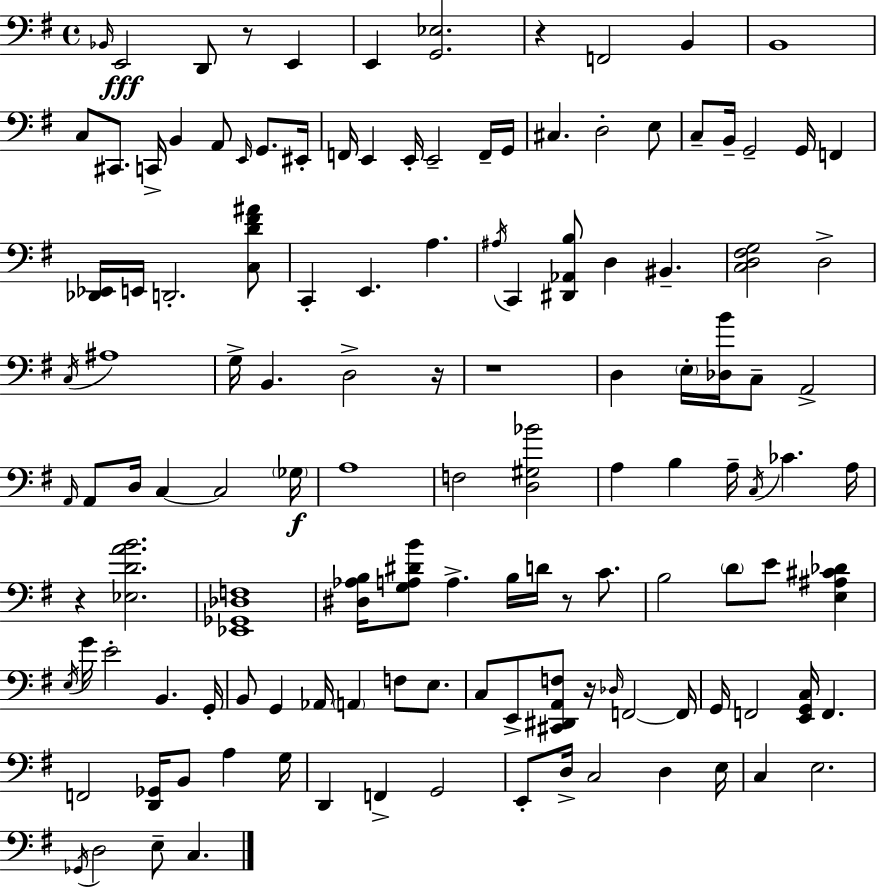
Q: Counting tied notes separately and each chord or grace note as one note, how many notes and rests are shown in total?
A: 129